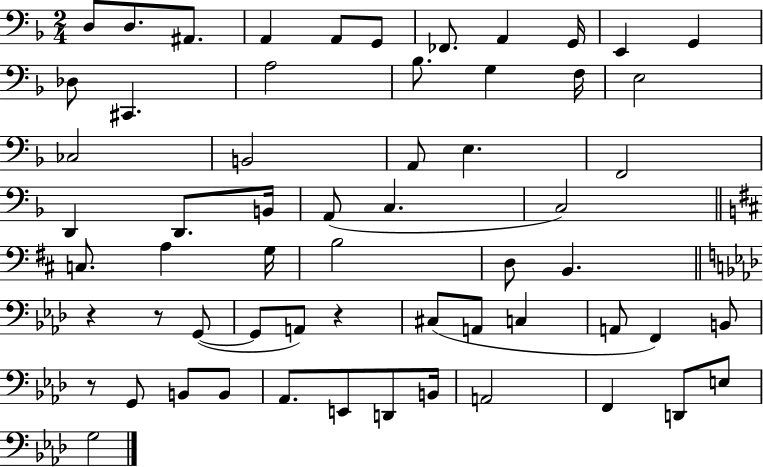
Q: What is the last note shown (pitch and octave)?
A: G3